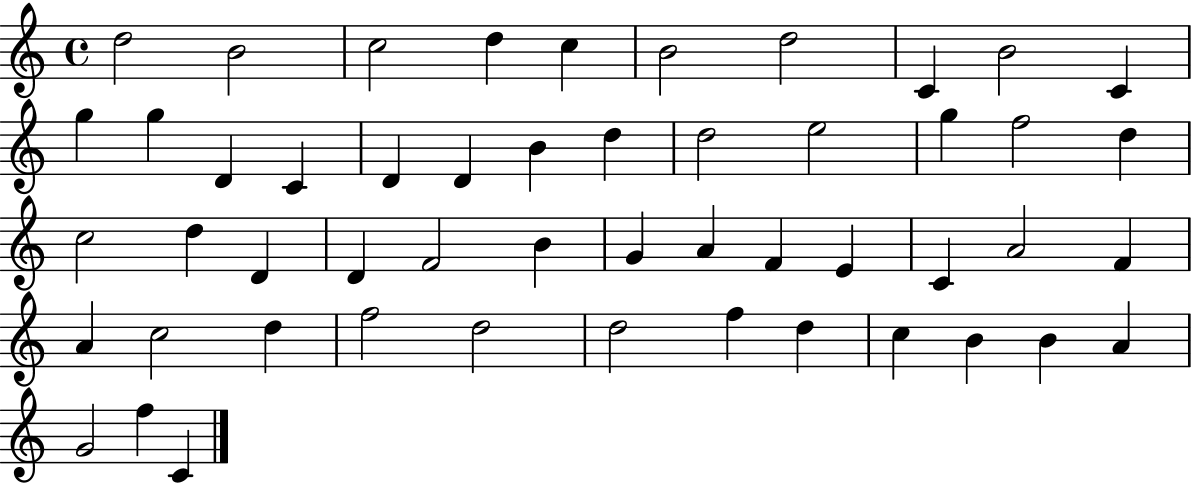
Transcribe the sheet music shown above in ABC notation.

X:1
T:
M:C
L:1/8
K:C
d4 B4 | c4 d2 c2 | B4 d4 | C2 B4 C2 |
g2 g2 D2 C2 | D2 D2 B2 d2 | d4 e4 | g2 f4 d2 |
c4 d2 D2 | D2 F4 B2 | G2 A2 F2 E2 | C2 A4 F2 |
A2 c4 d2 | f4 d4 | d4 f2 d2 | c2 B2 B2 A2 |
G4 f2 C2 |]